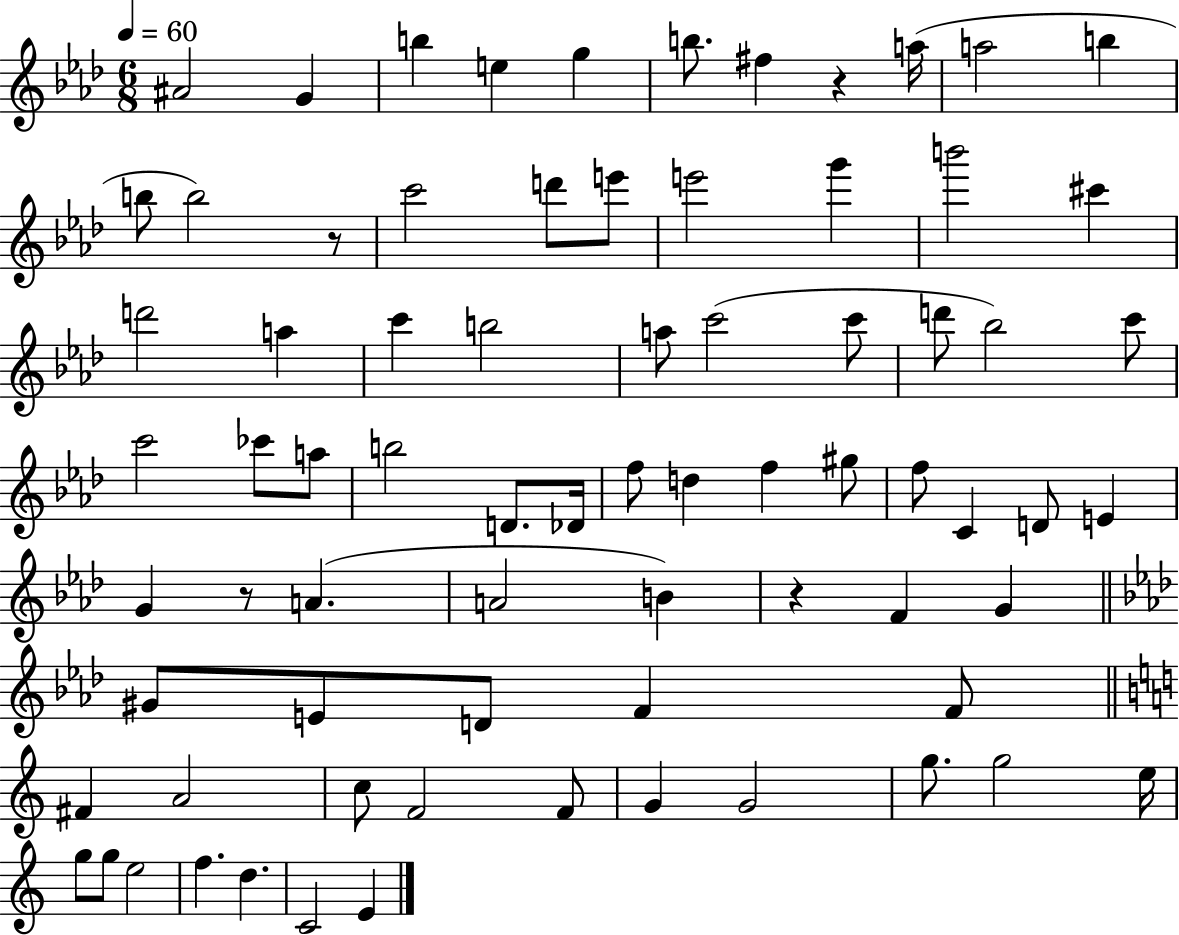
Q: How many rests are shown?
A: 4